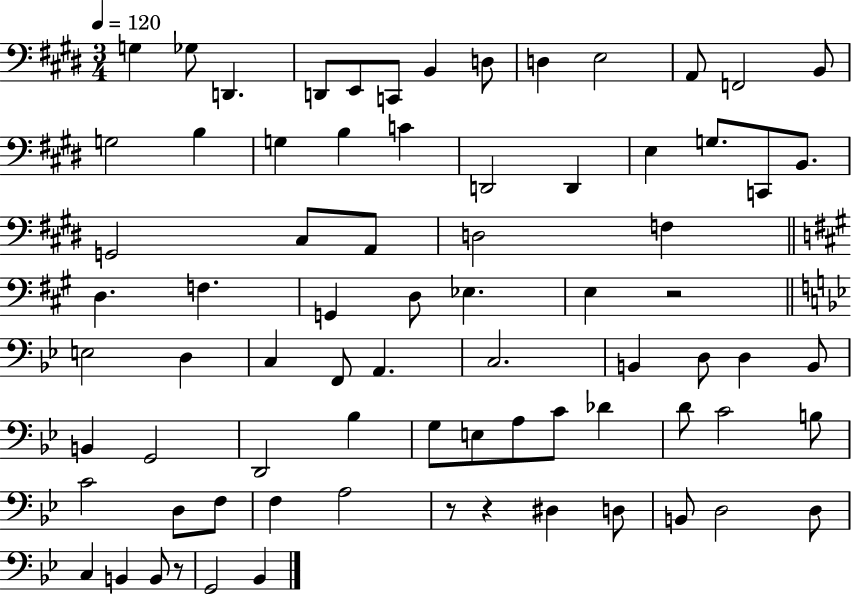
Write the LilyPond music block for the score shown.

{
  \clef bass
  \numericTimeSignature
  \time 3/4
  \key e \major
  \tempo 4 = 120
  g4 ges8 d,4. | d,8 e,8 c,8 b,4 d8 | d4 e2 | a,8 f,2 b,8 | \break g2 b4 | g4 b4 c'4 | d,2 d,4 | e4 g8. c,8 b,8. | \break g,2 cis8 a,8 | d2 f4 | \bar "||" \break \key a \major d4. f4. | g,4 d8 ees4. | e4 r2 | \bar "||" \break \key bes \major e2 d4 | c4 f,8 a,4. | c2. | b,4 d8 d4 b,8 | \break b,4 g,2 | d,2 bes4 | g8 e8 a8 c'8 des'4 | d'8 c'2 b8 | \break c'2 d8 f8 | f4 a2 | r8 r4 dis4 d8 | b,8 d2 d8 | \break c4 b,4 b,8 r8 | g,2 bes,4 | \bar "|."
}